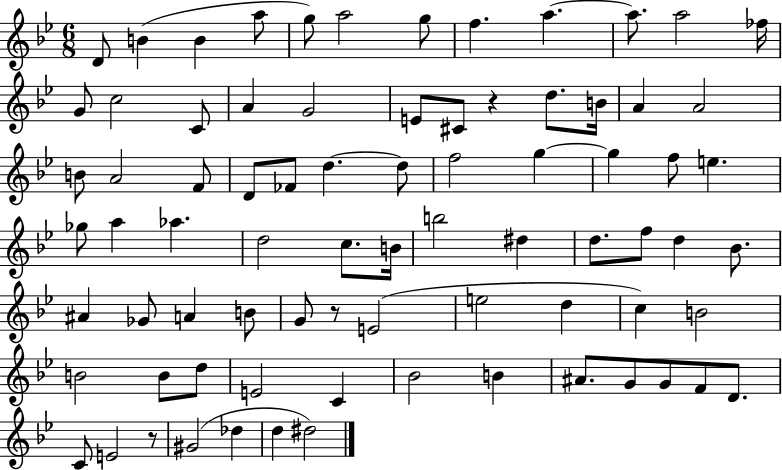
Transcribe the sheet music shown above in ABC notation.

X:1
T:
M:6/8
L:1/8
K:Bb
D (=B2 =B2 a | g) a4 g | f3 a3- | a3/2 a4 _f/2 |
G c4 C | A2 G4 | =E ^C z2 d3/2 =B/2 | A2 A4 |
=B A4 F | D _F d3- d | f4 g2- | g2 f =e3 |
_g a2 _a3 | d4 c3/2 =B/2 | =b4 ^d2 | d3/2 f d2 B3/2 |
^A2 _G =A2 =B | G z (=E4 | =e4 d2 | c2) =B4 |
=B4 =B d | =E4 C2 | B4 =B2 | ^A3/2 G G F D3/2 |
C =E4 z | (^G4 _d2 | d2 ^d4) |]